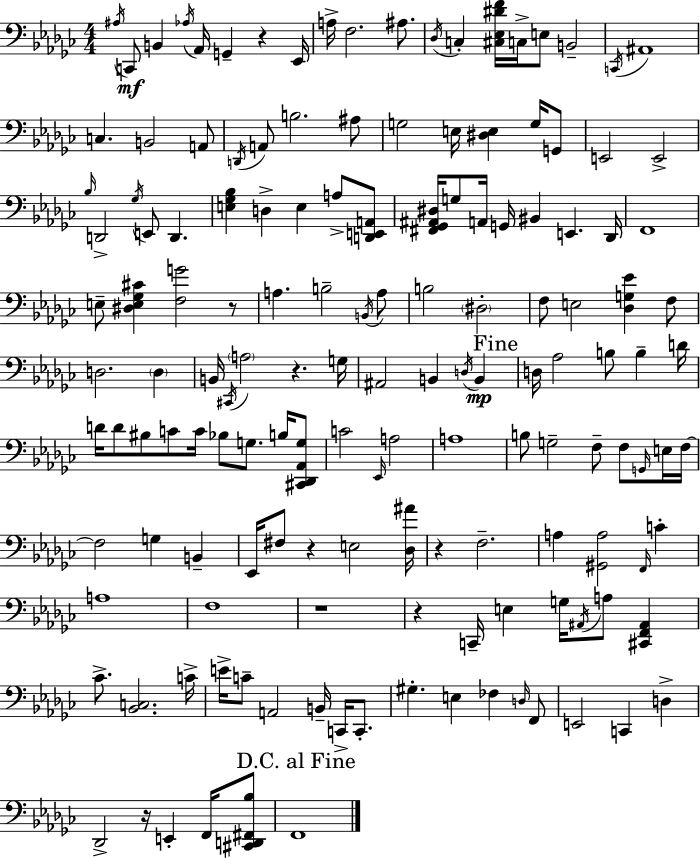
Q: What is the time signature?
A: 4/4